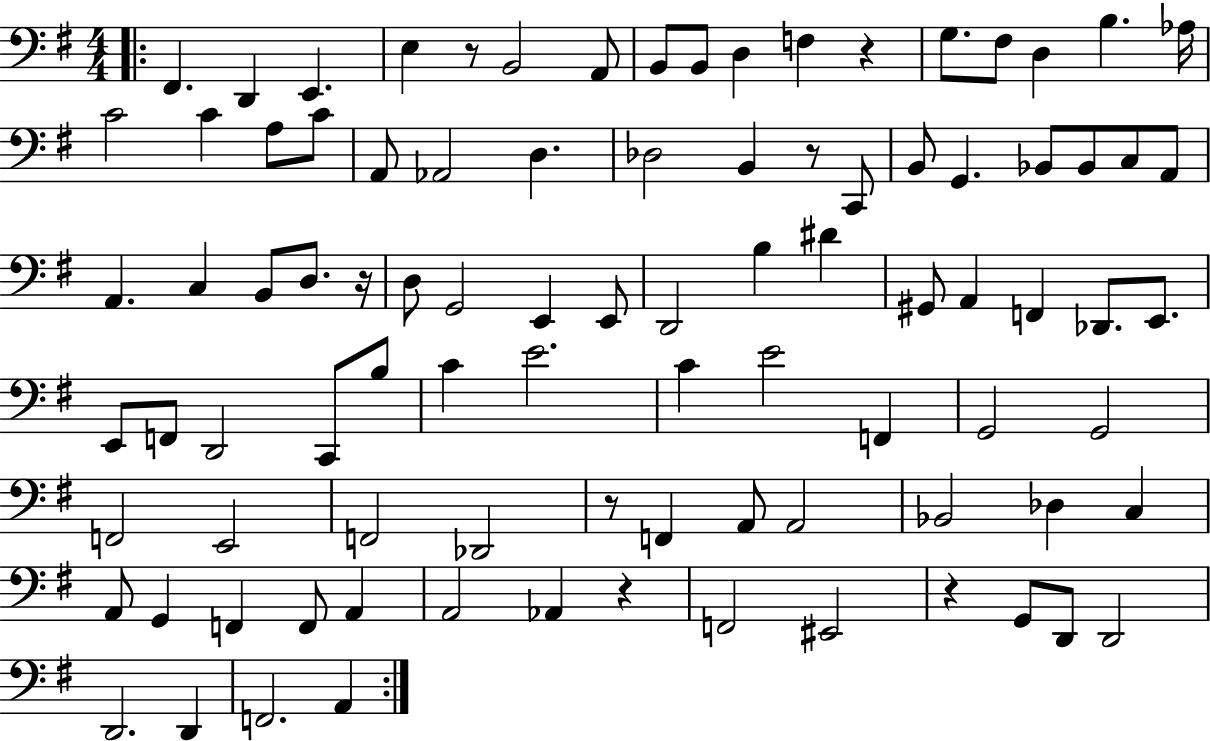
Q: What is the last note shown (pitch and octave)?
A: A2